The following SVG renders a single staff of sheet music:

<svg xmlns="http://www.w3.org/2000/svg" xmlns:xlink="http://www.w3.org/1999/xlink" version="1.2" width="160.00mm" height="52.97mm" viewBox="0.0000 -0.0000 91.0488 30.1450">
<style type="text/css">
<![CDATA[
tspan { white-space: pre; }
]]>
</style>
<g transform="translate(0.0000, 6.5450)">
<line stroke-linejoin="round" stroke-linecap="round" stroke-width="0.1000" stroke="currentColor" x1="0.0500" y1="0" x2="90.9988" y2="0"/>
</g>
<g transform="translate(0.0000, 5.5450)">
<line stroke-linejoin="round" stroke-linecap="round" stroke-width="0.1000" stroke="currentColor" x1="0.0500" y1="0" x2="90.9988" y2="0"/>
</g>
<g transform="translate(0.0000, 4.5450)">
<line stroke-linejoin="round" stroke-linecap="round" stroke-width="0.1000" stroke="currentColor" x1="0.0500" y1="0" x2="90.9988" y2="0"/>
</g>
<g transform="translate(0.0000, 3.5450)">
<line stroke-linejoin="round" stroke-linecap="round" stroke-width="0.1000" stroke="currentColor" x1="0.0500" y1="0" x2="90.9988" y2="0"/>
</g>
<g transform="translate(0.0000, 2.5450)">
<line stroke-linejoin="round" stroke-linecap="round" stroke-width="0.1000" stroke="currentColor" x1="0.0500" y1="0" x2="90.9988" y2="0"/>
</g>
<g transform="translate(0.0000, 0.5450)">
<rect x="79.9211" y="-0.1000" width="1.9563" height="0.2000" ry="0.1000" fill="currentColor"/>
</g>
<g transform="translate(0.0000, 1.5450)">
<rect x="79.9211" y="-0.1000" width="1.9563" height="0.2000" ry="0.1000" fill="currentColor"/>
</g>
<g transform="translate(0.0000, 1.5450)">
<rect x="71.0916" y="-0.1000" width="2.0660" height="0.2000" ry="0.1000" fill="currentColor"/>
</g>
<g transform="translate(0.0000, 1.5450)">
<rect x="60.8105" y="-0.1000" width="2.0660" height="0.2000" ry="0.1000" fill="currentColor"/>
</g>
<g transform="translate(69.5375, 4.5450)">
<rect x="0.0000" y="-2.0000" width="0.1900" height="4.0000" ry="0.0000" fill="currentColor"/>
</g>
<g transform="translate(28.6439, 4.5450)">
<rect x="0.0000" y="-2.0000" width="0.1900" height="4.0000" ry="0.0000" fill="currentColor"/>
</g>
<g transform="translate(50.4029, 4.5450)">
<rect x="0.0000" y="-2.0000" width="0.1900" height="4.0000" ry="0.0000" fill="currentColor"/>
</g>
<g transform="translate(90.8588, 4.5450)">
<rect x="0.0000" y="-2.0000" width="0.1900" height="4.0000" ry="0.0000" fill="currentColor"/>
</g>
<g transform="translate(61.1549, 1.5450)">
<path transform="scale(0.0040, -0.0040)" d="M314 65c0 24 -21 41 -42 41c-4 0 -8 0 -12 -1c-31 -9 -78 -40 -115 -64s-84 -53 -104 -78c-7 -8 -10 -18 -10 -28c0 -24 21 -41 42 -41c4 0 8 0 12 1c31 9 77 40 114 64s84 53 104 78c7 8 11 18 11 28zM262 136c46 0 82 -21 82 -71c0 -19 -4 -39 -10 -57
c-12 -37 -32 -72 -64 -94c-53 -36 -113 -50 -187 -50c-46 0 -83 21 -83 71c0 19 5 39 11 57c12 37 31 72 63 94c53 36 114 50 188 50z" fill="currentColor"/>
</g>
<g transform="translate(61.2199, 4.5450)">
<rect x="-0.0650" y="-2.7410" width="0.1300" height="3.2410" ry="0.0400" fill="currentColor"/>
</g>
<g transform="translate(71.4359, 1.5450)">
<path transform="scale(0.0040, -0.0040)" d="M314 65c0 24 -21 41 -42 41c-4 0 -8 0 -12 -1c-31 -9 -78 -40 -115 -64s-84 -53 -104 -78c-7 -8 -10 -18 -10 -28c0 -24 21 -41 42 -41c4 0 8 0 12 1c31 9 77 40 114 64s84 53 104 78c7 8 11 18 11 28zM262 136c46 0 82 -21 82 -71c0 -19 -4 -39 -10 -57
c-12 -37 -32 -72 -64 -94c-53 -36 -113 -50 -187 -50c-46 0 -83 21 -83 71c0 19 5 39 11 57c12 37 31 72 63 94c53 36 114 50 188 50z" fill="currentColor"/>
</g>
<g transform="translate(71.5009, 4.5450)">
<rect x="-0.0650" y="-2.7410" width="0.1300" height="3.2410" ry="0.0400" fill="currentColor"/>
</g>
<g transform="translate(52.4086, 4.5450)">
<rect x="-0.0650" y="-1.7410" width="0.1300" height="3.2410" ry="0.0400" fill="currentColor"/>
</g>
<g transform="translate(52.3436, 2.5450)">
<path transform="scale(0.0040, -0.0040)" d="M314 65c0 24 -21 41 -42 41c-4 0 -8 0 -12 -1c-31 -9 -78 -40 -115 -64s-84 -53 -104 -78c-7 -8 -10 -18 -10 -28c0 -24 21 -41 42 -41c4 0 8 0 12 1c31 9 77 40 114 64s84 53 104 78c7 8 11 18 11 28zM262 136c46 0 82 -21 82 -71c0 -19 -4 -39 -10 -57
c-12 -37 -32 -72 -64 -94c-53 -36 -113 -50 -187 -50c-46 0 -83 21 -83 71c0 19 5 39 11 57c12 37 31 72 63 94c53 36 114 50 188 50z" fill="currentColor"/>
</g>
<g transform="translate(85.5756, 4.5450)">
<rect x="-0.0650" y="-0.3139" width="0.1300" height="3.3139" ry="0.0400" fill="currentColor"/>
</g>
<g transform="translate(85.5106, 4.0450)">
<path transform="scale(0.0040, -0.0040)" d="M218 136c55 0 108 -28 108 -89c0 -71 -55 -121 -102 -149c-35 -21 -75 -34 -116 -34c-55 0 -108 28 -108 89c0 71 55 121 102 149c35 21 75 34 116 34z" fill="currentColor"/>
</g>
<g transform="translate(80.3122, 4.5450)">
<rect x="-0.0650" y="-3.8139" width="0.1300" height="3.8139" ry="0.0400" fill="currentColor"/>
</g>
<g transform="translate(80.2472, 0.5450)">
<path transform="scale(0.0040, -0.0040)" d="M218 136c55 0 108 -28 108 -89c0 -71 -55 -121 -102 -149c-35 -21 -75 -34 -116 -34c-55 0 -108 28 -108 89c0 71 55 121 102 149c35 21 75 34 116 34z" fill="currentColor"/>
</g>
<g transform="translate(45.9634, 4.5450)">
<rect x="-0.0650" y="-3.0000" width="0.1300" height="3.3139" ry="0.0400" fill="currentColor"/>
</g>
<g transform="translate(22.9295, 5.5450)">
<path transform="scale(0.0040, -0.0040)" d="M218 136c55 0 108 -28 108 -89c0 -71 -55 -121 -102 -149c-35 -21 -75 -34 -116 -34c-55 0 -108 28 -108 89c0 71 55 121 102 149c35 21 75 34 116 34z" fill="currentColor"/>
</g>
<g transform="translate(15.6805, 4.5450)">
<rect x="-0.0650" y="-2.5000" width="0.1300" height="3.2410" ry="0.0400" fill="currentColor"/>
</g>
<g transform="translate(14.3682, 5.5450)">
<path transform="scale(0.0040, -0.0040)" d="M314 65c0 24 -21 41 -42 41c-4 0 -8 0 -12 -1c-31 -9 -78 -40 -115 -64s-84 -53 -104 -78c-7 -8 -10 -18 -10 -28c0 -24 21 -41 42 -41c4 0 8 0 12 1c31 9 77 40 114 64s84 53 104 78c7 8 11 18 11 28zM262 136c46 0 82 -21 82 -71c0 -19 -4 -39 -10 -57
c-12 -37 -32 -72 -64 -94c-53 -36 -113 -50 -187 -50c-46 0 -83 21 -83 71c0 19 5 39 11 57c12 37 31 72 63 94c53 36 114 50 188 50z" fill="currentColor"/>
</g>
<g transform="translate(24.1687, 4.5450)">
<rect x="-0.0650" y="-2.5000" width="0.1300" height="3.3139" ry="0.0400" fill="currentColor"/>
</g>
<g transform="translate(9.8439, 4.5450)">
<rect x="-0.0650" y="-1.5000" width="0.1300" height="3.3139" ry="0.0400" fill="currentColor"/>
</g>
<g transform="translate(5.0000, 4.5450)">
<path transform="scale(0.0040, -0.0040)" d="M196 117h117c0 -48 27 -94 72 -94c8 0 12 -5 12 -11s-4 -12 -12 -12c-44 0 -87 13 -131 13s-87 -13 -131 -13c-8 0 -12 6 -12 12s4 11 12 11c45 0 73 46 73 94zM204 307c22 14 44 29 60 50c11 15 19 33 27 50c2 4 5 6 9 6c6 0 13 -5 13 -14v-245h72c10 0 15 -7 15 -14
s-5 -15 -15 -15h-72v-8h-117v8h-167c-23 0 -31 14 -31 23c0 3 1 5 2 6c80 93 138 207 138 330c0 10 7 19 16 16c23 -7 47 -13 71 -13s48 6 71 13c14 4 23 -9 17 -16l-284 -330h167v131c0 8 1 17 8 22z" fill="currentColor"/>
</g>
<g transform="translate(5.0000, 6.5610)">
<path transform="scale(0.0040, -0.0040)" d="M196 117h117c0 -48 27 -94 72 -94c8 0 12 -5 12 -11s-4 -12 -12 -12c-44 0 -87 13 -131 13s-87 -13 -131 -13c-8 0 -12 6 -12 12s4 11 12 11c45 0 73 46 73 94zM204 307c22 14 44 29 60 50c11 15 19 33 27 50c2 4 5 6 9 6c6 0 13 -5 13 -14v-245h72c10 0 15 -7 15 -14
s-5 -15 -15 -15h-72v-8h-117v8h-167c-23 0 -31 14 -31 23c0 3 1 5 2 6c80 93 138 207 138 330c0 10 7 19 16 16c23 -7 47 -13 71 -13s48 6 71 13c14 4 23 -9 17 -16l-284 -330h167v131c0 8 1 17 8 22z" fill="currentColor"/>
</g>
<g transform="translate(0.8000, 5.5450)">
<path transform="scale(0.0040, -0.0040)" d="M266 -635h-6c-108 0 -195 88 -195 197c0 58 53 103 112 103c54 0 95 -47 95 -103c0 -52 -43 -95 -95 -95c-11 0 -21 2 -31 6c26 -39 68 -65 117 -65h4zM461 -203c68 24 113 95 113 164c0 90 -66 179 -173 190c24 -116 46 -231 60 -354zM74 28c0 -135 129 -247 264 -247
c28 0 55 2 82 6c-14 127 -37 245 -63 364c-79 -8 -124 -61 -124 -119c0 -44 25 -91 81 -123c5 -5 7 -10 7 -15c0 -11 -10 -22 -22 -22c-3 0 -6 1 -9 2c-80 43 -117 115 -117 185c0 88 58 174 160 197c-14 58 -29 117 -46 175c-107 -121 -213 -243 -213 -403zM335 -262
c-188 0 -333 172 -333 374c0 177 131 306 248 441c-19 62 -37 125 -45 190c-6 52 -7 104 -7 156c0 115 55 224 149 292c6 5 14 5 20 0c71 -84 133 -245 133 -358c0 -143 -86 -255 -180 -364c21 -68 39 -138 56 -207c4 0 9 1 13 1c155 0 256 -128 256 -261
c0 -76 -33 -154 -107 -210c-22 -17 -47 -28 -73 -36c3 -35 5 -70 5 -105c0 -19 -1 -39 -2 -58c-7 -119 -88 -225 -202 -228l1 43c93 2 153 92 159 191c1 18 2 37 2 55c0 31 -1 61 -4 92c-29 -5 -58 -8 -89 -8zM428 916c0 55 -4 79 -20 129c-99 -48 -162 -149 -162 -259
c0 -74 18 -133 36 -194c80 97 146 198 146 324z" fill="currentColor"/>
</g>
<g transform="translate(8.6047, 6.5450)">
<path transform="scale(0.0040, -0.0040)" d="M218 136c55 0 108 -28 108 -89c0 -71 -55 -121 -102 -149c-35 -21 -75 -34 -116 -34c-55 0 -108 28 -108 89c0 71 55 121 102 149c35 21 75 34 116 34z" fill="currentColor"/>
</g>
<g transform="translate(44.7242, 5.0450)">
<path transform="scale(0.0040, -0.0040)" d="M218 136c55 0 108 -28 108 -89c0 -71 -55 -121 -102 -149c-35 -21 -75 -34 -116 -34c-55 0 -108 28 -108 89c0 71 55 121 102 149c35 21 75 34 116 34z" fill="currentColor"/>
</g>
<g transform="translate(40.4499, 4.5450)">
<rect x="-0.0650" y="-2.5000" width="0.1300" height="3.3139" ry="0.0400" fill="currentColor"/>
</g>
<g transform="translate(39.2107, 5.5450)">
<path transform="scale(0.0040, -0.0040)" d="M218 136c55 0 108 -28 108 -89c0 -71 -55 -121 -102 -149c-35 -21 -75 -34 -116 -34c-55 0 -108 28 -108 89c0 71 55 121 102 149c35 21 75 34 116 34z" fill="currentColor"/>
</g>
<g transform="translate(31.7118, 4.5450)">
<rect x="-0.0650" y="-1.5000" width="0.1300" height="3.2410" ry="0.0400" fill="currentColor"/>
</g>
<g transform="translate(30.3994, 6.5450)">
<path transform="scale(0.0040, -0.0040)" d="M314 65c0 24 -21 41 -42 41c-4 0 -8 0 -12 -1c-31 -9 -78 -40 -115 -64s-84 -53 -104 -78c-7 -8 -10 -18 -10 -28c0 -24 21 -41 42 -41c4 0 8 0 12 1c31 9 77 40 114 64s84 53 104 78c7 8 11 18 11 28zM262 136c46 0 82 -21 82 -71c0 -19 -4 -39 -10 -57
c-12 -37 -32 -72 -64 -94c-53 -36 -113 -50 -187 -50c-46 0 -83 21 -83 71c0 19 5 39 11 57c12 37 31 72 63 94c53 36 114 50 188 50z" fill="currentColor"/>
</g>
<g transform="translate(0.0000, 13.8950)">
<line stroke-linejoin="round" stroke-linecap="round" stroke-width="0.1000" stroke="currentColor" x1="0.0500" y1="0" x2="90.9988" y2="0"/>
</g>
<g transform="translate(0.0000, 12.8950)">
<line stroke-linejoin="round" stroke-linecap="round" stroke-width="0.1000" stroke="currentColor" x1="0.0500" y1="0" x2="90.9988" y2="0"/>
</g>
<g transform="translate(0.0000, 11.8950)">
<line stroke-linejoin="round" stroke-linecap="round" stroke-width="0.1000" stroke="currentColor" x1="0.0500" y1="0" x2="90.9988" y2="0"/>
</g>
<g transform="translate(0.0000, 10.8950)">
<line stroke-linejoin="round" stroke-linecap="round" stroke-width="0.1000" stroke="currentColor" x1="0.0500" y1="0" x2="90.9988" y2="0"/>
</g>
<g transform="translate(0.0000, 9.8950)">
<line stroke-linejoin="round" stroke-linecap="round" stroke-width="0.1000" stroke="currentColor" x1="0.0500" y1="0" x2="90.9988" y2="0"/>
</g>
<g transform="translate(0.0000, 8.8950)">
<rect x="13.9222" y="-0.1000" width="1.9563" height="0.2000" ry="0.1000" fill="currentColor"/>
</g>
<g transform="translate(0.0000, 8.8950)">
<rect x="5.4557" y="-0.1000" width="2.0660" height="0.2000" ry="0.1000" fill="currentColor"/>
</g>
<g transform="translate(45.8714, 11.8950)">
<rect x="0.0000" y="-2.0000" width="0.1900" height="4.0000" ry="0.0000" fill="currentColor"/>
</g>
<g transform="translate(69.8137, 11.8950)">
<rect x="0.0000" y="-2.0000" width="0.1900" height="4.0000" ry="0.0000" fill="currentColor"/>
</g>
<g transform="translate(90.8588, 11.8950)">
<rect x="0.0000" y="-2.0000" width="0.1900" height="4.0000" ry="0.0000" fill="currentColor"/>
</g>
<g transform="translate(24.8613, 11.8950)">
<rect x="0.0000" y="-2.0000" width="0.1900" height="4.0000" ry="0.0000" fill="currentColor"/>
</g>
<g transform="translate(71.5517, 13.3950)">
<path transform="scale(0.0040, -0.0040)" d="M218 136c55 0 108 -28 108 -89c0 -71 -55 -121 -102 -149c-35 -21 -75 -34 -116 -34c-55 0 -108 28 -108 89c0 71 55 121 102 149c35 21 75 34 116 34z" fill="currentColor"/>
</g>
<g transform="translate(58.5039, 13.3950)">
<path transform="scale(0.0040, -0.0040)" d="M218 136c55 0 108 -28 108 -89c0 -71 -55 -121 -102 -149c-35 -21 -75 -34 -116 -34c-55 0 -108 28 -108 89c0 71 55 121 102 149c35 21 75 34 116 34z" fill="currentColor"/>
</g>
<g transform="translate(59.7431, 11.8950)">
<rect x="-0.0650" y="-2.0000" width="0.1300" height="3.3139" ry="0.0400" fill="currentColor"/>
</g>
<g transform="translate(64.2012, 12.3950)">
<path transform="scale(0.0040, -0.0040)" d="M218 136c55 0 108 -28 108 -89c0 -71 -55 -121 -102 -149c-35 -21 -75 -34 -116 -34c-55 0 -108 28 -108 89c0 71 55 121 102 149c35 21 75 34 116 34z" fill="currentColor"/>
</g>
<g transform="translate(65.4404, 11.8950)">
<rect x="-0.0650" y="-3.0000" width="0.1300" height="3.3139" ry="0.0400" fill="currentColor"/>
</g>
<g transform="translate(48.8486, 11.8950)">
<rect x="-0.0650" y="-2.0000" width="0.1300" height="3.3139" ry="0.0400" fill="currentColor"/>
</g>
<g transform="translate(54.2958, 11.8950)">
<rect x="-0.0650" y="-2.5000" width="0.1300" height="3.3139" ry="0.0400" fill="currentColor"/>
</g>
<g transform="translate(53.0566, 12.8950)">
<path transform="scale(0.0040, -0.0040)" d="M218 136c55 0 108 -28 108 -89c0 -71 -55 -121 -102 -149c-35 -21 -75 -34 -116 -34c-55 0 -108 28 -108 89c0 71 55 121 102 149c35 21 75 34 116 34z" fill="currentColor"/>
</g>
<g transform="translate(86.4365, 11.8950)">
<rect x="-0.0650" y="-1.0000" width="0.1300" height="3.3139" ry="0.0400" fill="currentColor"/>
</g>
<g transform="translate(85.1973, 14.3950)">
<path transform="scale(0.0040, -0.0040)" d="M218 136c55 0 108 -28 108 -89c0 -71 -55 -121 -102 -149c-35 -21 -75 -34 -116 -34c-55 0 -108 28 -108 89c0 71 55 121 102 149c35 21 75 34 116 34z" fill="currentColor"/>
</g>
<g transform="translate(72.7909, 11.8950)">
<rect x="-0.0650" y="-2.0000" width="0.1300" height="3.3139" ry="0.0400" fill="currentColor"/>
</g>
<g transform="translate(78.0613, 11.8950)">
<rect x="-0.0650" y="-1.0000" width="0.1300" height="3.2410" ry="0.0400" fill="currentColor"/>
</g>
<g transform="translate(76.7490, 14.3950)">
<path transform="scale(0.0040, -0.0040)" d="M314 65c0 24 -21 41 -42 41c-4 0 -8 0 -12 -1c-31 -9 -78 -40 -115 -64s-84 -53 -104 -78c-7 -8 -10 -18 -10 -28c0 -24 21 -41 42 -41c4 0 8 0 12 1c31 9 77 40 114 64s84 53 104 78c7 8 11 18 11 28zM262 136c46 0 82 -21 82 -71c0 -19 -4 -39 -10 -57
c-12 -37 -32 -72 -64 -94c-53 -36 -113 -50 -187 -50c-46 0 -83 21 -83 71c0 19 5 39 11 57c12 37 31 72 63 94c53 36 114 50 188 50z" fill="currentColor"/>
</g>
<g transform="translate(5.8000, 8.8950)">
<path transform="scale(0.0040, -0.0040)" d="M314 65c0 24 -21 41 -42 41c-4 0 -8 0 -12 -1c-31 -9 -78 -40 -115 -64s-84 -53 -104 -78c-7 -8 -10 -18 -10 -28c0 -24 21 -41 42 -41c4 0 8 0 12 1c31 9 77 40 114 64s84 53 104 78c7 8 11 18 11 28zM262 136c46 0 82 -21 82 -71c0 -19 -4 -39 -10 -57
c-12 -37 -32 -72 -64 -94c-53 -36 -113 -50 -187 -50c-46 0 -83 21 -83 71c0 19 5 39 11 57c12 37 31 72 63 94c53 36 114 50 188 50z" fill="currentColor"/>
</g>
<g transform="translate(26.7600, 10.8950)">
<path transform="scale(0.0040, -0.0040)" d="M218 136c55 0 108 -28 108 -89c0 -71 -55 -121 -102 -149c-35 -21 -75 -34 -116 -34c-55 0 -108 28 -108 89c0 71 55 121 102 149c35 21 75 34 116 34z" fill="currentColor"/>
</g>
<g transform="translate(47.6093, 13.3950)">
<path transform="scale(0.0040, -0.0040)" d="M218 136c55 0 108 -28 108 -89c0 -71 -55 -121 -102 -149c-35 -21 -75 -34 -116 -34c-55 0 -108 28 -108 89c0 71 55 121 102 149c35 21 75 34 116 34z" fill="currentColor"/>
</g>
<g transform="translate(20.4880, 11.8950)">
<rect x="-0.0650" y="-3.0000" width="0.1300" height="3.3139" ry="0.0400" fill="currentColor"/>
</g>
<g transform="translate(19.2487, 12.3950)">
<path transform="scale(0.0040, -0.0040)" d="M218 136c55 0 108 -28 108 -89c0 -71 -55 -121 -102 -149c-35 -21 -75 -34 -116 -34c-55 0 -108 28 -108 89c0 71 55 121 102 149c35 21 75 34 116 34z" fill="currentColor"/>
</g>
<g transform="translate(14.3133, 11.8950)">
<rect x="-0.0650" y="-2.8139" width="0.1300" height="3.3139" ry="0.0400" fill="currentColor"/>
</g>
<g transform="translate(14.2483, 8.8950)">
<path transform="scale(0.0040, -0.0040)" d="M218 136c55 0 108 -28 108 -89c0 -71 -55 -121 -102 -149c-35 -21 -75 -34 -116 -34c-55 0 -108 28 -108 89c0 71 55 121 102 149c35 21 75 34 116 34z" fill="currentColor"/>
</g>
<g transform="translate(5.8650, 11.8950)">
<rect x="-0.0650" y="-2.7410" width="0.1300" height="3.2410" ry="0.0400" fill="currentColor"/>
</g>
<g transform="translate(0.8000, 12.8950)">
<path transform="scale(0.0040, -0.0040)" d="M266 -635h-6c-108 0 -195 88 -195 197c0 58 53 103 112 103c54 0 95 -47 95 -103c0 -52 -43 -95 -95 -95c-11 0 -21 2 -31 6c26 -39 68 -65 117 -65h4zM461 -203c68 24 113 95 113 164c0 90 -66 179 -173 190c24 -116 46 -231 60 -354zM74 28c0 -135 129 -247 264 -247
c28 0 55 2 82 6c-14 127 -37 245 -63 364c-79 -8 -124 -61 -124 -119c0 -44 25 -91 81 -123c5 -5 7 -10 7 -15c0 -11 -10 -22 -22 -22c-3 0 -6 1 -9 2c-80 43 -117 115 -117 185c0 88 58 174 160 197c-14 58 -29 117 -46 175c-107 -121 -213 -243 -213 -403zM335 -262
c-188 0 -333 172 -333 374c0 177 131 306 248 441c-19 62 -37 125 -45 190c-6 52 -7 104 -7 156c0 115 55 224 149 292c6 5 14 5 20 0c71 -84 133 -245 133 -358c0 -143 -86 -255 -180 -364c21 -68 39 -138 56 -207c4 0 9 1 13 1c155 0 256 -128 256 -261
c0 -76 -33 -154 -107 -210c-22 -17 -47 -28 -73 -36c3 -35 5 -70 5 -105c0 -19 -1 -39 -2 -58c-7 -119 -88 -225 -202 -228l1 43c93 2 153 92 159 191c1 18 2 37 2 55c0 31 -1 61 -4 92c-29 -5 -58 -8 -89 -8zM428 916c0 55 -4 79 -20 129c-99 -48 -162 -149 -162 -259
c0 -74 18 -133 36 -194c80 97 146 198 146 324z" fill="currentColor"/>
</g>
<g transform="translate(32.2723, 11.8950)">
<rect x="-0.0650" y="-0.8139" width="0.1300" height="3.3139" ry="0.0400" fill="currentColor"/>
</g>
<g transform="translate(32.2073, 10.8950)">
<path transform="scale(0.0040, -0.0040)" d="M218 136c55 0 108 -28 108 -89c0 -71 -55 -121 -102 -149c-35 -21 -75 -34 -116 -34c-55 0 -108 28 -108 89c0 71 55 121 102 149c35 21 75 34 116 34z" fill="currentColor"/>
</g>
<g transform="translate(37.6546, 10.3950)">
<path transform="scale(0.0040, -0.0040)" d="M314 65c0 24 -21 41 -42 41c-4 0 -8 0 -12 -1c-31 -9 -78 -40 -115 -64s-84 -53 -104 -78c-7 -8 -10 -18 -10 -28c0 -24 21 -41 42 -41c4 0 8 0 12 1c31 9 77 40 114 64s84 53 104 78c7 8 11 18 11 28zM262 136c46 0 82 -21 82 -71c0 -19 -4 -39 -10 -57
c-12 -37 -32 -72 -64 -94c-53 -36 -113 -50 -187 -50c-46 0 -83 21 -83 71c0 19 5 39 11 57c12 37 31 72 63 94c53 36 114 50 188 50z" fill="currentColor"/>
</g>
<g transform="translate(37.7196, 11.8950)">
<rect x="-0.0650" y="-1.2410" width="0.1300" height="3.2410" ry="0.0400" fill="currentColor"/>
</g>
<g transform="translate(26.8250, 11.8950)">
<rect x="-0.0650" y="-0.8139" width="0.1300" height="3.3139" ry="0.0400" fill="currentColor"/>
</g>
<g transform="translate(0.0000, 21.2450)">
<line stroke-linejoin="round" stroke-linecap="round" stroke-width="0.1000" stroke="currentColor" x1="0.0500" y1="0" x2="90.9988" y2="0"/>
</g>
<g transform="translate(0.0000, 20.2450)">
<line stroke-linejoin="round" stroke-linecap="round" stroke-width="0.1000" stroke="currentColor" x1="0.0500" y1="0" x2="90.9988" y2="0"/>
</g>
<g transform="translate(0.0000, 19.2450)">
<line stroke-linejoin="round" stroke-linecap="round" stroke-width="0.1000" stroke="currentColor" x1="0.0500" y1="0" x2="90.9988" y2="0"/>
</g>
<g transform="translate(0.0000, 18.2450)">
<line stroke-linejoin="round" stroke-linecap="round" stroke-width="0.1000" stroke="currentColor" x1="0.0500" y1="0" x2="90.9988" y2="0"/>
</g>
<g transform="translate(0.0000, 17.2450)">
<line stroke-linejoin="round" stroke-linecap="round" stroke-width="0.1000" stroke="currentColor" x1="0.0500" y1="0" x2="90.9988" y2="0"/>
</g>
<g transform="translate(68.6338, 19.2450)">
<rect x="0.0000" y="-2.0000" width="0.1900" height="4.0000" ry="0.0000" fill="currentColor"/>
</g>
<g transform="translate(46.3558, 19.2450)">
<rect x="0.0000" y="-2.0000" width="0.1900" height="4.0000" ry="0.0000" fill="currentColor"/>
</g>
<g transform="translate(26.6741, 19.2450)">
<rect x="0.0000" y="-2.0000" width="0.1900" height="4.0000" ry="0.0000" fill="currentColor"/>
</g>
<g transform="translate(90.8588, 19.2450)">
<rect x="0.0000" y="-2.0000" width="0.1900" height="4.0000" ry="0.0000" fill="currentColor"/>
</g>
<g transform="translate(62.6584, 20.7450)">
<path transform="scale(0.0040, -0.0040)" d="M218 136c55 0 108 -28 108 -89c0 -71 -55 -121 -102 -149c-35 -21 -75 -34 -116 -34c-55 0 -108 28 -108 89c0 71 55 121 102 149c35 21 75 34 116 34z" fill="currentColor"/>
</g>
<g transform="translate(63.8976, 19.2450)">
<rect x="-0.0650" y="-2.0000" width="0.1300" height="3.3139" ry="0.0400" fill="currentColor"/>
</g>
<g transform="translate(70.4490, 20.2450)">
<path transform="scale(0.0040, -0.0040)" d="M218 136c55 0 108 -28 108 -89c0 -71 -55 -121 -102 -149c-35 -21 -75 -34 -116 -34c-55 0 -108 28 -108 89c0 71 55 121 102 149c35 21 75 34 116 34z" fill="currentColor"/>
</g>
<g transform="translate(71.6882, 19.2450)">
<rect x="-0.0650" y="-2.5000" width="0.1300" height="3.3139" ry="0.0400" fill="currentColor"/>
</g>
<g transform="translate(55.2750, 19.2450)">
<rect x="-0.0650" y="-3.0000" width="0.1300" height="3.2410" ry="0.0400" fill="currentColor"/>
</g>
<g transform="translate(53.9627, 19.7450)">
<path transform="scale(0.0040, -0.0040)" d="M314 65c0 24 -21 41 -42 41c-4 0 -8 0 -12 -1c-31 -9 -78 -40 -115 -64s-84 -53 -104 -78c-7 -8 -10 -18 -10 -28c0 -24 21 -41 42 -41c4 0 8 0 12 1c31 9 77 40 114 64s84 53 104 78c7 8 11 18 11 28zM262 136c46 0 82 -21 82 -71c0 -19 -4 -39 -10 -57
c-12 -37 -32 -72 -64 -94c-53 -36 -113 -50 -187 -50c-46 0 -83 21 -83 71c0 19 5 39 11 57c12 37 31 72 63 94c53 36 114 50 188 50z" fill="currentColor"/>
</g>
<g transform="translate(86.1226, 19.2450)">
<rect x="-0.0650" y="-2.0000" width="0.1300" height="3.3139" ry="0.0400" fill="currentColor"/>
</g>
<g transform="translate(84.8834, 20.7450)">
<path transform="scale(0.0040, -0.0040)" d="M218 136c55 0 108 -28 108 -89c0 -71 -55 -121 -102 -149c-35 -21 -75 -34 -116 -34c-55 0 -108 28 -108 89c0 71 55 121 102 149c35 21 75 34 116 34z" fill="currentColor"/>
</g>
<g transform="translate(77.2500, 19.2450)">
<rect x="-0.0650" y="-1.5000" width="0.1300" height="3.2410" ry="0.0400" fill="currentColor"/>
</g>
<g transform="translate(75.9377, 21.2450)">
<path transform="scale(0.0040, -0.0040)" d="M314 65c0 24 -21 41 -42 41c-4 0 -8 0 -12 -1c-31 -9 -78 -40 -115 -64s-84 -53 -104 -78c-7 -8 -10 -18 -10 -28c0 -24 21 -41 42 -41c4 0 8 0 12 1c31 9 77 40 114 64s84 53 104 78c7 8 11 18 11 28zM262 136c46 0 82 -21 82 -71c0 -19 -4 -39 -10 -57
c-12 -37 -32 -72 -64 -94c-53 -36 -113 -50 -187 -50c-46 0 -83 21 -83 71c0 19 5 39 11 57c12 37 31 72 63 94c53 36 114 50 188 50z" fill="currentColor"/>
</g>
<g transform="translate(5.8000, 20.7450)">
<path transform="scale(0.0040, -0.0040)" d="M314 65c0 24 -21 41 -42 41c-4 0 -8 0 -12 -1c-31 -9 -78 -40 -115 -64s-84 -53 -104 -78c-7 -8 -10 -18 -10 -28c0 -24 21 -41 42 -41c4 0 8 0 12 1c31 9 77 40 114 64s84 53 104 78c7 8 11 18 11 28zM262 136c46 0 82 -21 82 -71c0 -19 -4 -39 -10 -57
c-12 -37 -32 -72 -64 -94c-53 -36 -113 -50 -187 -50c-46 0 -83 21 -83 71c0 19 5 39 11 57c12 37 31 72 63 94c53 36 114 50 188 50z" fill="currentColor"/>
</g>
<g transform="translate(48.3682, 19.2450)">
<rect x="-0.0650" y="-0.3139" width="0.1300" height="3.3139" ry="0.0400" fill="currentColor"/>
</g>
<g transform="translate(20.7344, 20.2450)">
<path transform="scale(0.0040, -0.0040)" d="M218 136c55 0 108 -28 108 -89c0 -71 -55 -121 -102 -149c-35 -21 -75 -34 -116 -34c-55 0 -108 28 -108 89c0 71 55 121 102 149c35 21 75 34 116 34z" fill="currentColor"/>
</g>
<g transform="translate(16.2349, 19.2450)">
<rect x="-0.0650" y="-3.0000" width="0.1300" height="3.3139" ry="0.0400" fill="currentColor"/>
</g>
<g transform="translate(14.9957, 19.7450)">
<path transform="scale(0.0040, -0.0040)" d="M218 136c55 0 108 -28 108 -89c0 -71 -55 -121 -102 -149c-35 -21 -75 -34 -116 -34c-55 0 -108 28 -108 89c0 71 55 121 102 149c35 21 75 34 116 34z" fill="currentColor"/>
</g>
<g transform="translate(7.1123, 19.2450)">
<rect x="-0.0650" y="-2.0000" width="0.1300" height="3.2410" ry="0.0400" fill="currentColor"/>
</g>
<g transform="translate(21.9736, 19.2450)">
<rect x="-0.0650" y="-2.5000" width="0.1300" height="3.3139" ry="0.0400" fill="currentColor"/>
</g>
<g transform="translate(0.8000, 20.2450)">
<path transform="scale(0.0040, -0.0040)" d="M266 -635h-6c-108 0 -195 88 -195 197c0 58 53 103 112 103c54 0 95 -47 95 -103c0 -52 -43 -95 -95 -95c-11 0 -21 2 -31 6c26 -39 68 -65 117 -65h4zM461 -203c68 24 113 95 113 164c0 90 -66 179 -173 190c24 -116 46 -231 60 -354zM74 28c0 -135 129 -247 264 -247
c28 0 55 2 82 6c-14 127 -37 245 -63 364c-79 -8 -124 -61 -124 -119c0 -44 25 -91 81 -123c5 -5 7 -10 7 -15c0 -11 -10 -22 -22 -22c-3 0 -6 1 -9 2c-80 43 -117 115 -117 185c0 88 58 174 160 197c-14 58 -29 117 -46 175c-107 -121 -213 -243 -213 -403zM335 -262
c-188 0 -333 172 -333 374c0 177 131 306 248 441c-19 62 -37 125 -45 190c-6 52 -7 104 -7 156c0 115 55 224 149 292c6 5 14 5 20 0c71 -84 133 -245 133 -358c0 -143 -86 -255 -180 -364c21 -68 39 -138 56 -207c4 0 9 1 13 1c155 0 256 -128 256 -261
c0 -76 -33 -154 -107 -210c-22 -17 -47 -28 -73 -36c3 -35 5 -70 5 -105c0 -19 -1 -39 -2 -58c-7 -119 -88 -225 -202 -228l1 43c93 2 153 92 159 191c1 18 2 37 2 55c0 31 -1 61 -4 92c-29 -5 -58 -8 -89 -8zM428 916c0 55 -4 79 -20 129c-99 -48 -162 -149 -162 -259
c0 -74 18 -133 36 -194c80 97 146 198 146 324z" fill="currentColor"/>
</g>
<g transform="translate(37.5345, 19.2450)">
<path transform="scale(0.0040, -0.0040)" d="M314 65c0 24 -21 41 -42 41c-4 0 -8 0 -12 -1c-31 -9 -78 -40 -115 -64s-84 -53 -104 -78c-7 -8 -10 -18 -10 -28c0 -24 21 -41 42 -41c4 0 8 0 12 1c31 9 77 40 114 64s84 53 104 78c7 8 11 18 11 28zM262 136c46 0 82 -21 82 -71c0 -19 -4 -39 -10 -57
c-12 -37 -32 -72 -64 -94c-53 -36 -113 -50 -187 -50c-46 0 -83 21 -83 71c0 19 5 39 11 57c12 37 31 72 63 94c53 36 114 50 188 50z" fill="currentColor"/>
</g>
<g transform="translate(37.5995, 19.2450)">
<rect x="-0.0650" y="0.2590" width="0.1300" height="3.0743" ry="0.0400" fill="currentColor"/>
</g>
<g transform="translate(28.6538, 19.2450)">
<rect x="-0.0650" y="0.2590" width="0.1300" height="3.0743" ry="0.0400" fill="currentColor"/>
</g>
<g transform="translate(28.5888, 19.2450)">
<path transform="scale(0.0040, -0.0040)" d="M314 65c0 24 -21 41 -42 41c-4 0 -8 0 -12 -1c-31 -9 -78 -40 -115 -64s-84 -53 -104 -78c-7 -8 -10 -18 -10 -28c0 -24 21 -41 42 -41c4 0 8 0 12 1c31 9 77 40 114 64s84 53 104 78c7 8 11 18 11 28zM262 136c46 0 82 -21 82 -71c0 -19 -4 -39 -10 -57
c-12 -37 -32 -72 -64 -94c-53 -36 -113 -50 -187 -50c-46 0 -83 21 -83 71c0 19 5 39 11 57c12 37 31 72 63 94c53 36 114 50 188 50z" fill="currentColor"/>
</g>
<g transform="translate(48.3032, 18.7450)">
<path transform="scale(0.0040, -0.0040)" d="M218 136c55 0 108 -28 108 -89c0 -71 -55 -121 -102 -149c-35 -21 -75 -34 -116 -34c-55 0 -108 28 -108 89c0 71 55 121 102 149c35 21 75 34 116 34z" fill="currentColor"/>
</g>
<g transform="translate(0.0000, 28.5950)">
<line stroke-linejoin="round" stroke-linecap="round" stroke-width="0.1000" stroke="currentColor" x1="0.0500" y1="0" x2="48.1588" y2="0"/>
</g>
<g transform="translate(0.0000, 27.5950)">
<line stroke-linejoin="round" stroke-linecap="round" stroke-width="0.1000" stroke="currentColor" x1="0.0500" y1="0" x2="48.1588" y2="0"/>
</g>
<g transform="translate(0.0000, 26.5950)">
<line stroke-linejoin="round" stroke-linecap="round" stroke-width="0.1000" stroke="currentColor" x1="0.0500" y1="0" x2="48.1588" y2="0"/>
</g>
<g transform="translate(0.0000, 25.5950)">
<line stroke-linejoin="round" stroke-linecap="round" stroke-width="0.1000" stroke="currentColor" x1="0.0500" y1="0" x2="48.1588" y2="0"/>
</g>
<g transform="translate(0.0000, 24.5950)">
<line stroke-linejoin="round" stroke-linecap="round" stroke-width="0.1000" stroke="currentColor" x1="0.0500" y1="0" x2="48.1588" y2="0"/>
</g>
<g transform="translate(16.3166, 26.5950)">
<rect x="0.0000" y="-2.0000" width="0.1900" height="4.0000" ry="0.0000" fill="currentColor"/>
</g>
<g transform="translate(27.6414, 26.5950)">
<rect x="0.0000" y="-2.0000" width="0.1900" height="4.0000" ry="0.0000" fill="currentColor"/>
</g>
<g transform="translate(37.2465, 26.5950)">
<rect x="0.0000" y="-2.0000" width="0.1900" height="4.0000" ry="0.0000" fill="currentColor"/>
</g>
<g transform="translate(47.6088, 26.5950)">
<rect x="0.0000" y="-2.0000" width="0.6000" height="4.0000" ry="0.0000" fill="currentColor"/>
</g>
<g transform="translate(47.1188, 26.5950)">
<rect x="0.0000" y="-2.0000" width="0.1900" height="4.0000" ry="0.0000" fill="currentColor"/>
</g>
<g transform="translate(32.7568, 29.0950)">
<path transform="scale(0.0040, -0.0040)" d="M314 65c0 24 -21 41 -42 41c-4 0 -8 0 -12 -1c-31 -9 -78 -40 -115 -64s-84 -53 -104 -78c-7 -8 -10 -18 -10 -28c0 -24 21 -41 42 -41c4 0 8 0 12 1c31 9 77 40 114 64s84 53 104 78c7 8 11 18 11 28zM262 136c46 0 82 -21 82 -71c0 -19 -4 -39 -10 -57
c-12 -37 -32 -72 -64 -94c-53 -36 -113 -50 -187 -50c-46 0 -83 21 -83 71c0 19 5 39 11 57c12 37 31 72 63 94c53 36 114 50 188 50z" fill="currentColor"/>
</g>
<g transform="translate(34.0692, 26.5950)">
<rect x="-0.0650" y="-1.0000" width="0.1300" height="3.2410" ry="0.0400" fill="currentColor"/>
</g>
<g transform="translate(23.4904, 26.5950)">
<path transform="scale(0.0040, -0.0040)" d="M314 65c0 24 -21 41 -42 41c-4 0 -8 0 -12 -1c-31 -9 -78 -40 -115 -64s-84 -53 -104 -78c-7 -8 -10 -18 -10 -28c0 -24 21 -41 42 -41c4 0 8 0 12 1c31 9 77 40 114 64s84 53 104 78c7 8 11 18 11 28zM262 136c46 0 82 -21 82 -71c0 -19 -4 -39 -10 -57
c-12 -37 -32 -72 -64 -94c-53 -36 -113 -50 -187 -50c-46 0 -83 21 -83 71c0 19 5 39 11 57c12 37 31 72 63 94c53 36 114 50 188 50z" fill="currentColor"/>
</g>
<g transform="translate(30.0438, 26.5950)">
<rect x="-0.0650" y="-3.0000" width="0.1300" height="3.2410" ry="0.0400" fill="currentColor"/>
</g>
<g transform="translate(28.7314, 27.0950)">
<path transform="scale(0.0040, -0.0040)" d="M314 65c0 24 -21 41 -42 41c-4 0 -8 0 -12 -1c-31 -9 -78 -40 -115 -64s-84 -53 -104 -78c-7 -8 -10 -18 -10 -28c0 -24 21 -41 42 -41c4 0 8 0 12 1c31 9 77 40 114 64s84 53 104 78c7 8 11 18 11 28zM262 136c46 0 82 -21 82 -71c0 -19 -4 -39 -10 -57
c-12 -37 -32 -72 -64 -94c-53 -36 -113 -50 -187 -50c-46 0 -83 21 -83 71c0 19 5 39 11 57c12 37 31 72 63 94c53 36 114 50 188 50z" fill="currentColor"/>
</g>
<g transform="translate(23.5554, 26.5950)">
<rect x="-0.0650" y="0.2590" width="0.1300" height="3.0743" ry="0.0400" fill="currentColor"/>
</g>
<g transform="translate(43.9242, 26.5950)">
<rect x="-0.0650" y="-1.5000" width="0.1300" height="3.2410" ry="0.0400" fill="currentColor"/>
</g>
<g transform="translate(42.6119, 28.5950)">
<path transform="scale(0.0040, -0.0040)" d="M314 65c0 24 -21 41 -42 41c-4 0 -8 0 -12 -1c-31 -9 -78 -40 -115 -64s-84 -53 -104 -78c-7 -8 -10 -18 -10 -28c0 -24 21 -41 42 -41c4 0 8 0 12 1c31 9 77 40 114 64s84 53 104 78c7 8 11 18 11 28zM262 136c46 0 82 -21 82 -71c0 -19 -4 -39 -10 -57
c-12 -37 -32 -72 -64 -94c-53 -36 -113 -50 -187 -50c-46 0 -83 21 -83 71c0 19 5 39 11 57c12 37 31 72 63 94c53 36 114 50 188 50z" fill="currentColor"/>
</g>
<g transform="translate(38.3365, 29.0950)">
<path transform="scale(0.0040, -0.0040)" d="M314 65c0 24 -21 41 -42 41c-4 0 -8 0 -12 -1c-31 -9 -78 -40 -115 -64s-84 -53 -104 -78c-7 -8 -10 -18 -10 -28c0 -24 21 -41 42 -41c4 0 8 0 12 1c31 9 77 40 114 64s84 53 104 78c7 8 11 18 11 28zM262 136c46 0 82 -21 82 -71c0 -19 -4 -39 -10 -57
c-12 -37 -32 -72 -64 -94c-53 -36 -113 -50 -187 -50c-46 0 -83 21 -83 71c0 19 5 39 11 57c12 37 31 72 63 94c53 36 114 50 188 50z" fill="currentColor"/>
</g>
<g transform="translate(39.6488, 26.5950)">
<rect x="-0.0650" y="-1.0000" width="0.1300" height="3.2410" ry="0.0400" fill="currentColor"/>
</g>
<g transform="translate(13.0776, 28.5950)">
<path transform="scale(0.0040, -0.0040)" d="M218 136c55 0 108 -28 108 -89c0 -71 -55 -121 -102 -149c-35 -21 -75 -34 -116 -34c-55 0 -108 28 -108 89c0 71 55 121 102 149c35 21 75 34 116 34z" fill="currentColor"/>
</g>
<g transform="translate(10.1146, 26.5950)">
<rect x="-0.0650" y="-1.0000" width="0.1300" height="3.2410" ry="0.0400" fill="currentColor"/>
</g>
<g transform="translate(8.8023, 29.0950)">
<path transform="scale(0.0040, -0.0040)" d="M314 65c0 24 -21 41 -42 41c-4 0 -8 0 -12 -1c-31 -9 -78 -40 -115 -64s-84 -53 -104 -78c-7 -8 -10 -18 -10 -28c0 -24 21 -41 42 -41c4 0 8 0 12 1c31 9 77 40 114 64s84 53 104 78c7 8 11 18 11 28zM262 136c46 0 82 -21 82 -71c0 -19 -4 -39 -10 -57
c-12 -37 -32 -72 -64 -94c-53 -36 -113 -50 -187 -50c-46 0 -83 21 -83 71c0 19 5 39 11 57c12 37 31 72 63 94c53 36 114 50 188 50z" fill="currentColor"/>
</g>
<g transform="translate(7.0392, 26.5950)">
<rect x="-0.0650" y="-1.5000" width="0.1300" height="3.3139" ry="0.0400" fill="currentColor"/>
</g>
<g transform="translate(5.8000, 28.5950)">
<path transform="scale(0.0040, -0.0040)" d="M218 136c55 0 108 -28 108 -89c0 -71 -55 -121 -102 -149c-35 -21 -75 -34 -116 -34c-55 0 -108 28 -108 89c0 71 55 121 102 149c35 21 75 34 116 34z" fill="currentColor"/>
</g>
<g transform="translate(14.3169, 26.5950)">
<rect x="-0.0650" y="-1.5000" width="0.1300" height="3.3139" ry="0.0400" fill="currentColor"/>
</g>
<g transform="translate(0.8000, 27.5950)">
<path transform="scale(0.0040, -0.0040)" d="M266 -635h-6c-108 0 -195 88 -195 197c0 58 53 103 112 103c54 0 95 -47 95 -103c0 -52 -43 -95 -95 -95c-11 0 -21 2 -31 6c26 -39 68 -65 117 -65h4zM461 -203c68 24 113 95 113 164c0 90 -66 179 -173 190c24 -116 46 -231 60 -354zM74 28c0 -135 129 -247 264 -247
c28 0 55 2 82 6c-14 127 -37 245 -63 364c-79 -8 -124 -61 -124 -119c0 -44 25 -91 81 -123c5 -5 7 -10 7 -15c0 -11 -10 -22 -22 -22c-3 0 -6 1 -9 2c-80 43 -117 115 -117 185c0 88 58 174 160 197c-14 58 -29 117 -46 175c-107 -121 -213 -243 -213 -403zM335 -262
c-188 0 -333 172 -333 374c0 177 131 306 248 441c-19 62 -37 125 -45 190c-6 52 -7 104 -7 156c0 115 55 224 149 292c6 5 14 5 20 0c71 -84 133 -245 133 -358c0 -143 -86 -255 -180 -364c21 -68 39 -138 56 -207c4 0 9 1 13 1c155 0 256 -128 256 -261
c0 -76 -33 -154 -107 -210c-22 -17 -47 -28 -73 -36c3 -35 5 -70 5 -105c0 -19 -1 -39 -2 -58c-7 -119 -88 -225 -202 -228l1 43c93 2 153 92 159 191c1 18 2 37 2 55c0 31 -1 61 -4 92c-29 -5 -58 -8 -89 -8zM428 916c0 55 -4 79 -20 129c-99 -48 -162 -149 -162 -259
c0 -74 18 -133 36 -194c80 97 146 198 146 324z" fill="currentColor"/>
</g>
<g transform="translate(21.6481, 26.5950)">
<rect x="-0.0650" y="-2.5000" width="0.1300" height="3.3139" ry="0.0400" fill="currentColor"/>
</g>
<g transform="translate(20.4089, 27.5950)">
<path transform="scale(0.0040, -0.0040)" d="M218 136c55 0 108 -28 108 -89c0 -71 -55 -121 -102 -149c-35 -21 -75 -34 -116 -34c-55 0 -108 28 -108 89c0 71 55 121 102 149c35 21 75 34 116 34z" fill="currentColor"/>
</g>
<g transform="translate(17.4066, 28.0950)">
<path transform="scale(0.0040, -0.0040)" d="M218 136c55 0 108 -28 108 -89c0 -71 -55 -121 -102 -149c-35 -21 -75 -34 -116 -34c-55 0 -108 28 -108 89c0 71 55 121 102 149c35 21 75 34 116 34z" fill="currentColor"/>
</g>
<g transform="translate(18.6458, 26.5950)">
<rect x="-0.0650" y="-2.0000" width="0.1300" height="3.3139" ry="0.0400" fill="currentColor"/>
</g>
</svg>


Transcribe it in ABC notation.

X:1
T:
M:4/4
L:1/8
K:C
E2 G4 G2 | E4 G2 A2 | f4 a4 | a4 c'2 c2 |
a4 a2 A2 | d2 d2 e4 | F2 G2 F2 A2 | F2 D4 D2 |
F4 A2 G2 | B4 B4 | c2 A4 F2 | G2 E4 F2 |
E2 D4 E2 | F2 G2 B4 | A4 D4 | D4 E4 |]